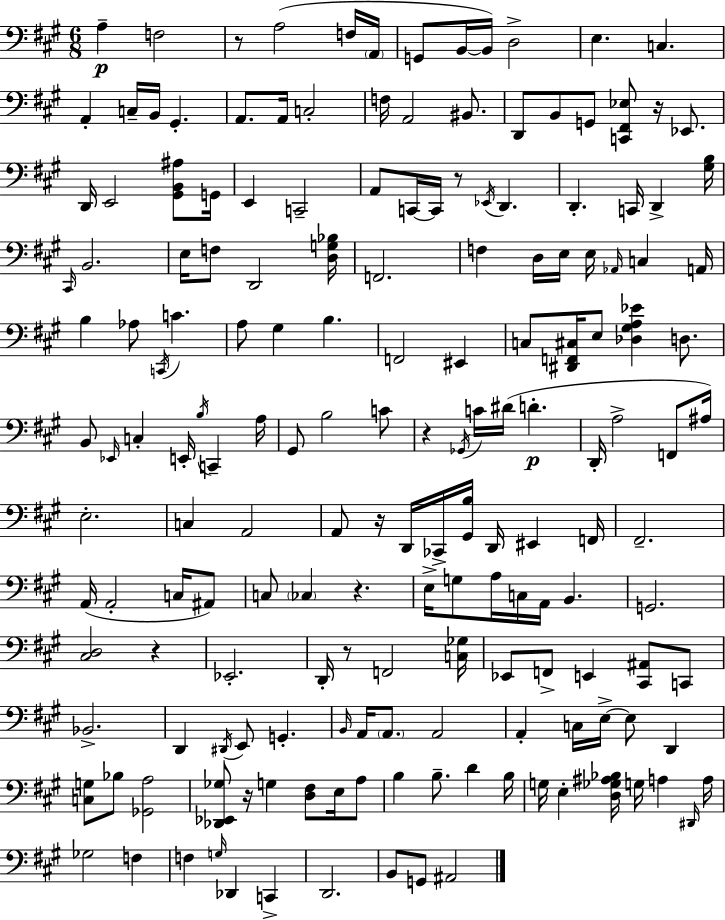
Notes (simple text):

A3/q F3/h R/e A3/h F3/s A2/s G2/e B2/s B2/s D3/h E3/q. C3/q. A2/q C3/s B2/s G#2/q. A2/e. A2/s C3/h F3/s A2/h B#2/e. D2/e B2/e G2/e [C2,F#2,Eb3]/e R/s Eb2/e. D2/s E2/h [G#2,B2,A#3]/e G2/s E2/q C2/h A2/e C2/s C2/s R/e {Eb2/s} D2/q. D2/q. C2/s D2/q [G#3,B3]/s {C#2/s} B2/h. E3/s F3/e D2/h [D3,G3,Bb3]/s F2/h. F3/q D3/s E3/s E3/s {Ab2/s} C3/q A2/s B3/q Ab3/e {C2/s} C4/q. A3/e G#3/q B3/q. F2/h E#2/q C3/e [D#2,F2,C#3]/s E3/e [Db3,G#3,A3,Eb4]/q D3/e. B2/e {Eb2/s} C3/q E2/s {B3/s} C2/q A3/s G#2/e B3/h C4/e R/q {Gb2/s} C4/s D#4/s D4/q. D2/s A3/h F2/e A#3/s E3/h. C3/q A2/h A2/e R/s D2/s Cb2/s [G#2,B3]/s D2/s E#2/q F2/s F#2/h. A2/s A2/h C3/s A#2/e C3/e Cb3/q R/q. E3/s G3/e A3/s C3/s A2/s B2/q. G2/h. [C#3,D3]/h R/q Eb2/h. D2/s R/e F2/h [C3,Gb3]/s Eb2/e F2/e E2/q [C#2,A#2]/e C2/e Bb2/h. D2/q {D#2/s} E2/e G2/q. {B2/s} A2/s A2/e. A2/h A2/q C3/s E3/s E3/e D2/q [C3,G3]/e Bb3/e [Gb2,A3]/h [Db2,Eb2,Gb3]/e R/s G3/q [D3,F#3]/e E3/s A3/e B3/q B3/e. D4/q B3/s G3/s E3/q [D3,Gb3,A#3,Bb3]/s G3/s A3/q {D#2/s} A3/s Gb3/h F3/q F3/q {G3/s} Db2/q C2/q D2/h. B2/e G2/e A#2/h